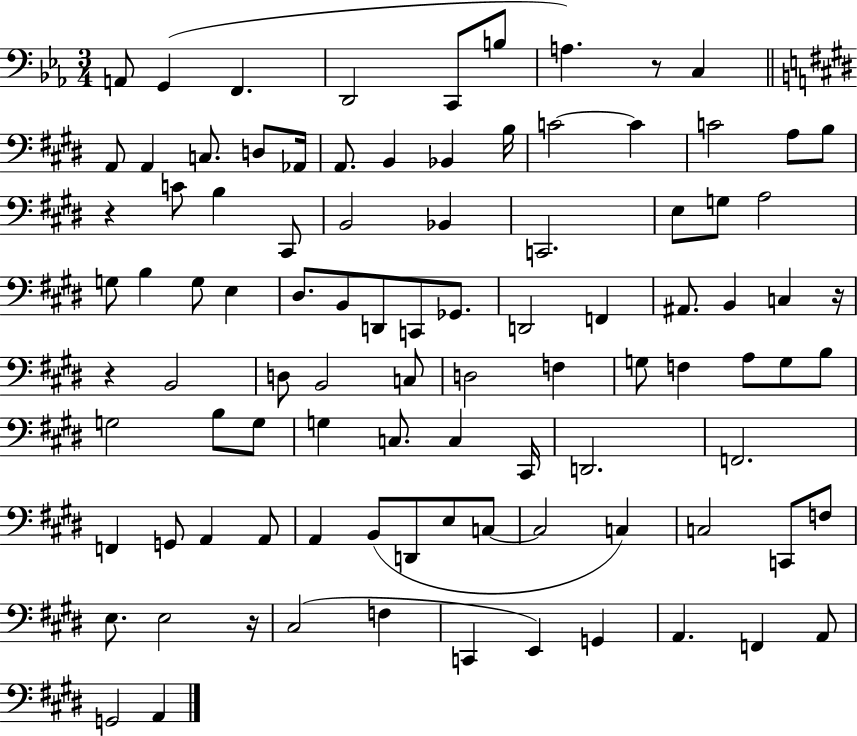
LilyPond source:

{
  \clef bass
  \numericTimeSignature
  \time 3/4
  \key ees \major
  a,8 g,4( f,4. | d,2 c,8 b8 | a4.) r8 c4 | \bar "||" \break \key e \major a,8 a,4 c8. d8 aes,16 | a,8. b,4 bes,4 b16 | c'2~ c'4 | c'2 a8 b8 | \break r4 c'8 b4 cis,8 | b,2 bes,4 | c,2. | e8 g8 a2 | \break g8 b4 g8 e4 | dis8. b,8 d,8 c,8 ges,8. | d,2 f,4 | ais,8. b,4 c4 r16 | \break r4 b,2 | d8 b,2 c8 | d2 f4 | g8 f4 a8 g8 b8 | \break g2 b8 g8 | g4 c8. c4 cis,16 | d,2. | f,2. | \break f,4 g,8 a,4 a,8 | a,4 b,8( d,8 e8 c8~ | c2 c4) | c2 c,8 f8 | \break e8. e2 r16 | cis2( f4 | c,4 e,4) g,4 | a,4. f,4 a,8 | \break g,2 a,4 | \bar "|."
}